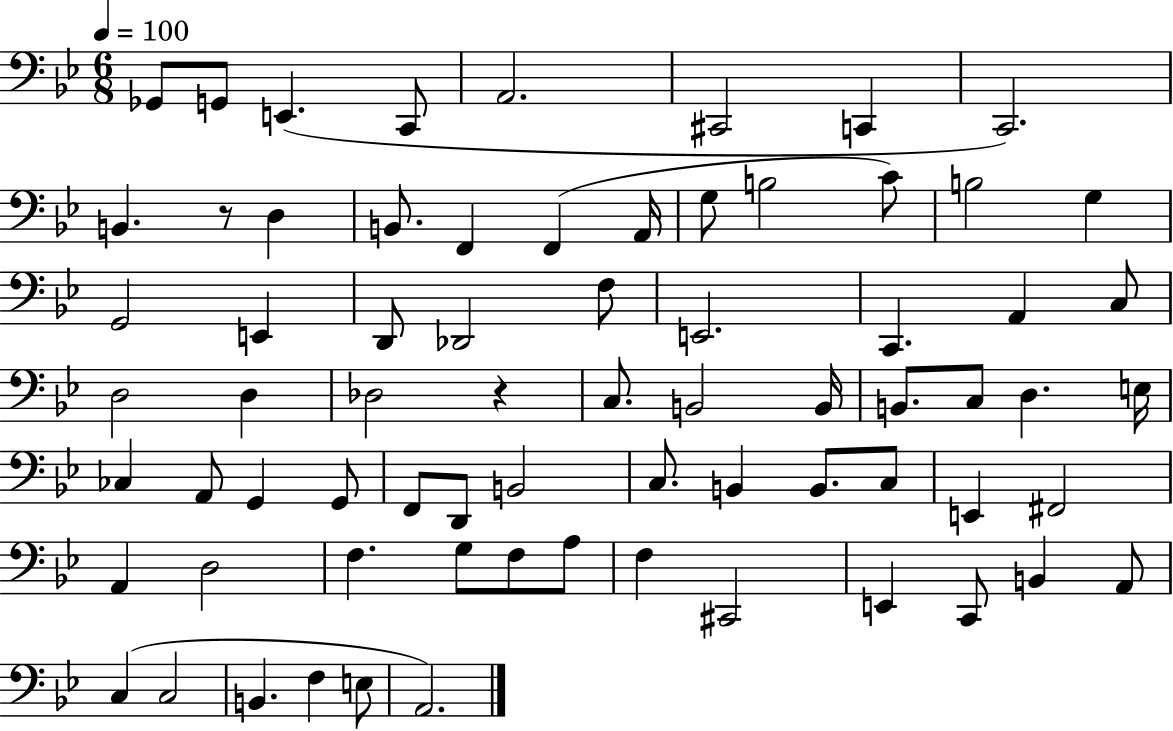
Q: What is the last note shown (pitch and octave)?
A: A2